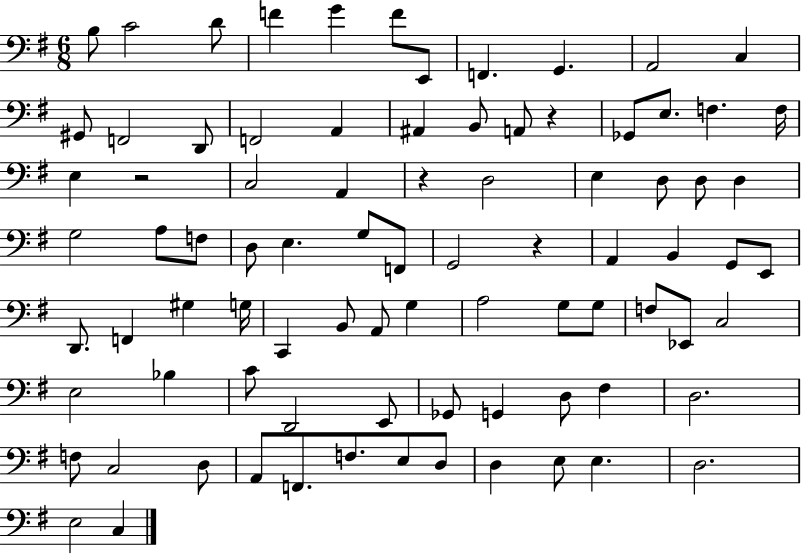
X:1
T:
M:6/8
L:1/8
K:G clef=bass
B, C4 D | =F2 G2 =F E,, | =F,,3 G,,3 | A,,4 C,2 |
^G,, =F,,4 D,, | =F,,4 A,,2 | ^A,,2 B,, =A,, z2 | _G,, E,3/2 =F,3 =F,/2 |
E,2 z4 | C,4 A,,2 | z2 D,4 | E,2 D, D, D,2 |
G,4 A, =F, | D, E,3 G, =F,, | G,,4 z2 | A,,2 B,,2 G,, E,, |
D,,3/2 =F,,2 ^G,2 =G,/2 | C,,2 B,, A,, G,2 | A,4 G, G, | =F, _E,, C,4 |
E,4 _B,2 | C D,,4 E,, | _G,, =G,,2 D, F,2 | D,6 |
=F, C,4 D, | A,, =F,,3/2 =F,3/2 E, D, | D,2 E, E,3 | D,6 |
E,4 C,2 |]